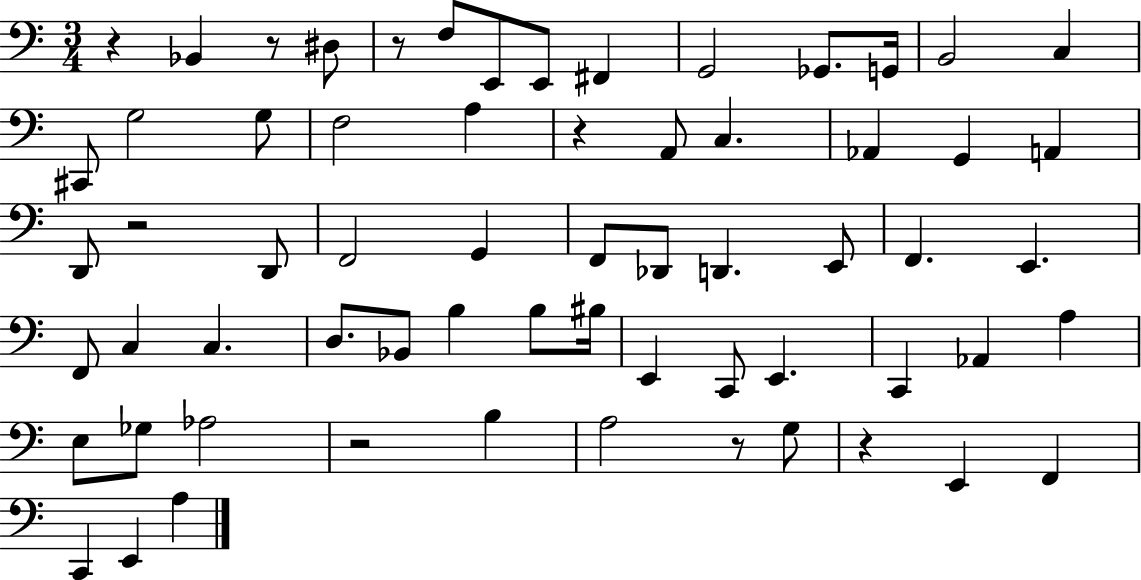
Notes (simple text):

R/q Bb2/q R/e D#3/e R/e F3/e E2/e E2/e F#2/q G2/h Gb2/e. G2/s B2/h C3/q C#2/e G3/h G3/e F3/h A3/q R/q A2/e C3/q. Ab2/q G2/q A2/q D2/e R/h D2/e F2/h G2/q F2/e Db2/e D2/q. E2/e F2/q. E2/q. F2/e C3/q C3/q. D3/e. Bb2/e B3/q B3/e B#3/s E2/q C2/e E2/q. C2/q Ab2/q A3/q E3/e Gb3/e Ab3/h R/h B3/q A3/h R/e G3/e R/q E2/q F2/q C2/q E2/q A3/q